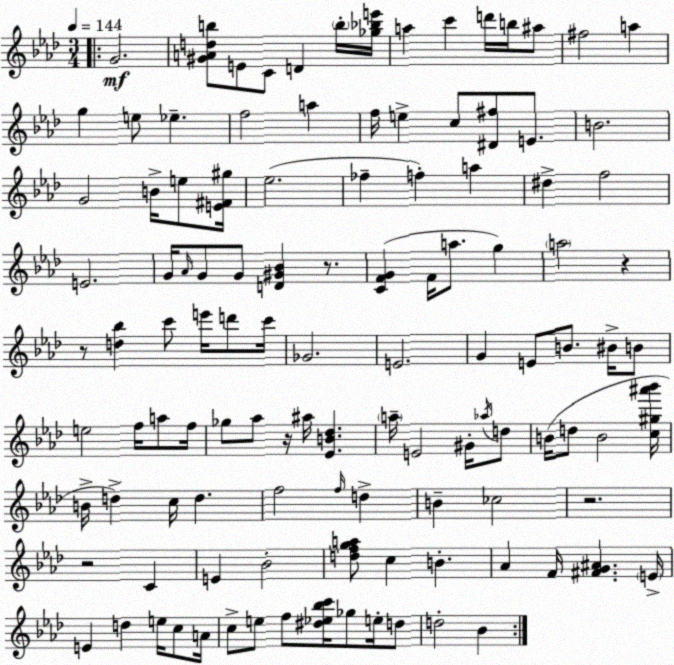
X:1
T:
M:3/4
L:1/8
Q:1/4=144
K:Ab
|: !mf!G6 | [^G=A=d=b] =E C =D2 .=b/2 [_g_b=e']/2 | =a2 c'2 =d'/2 =b/2 ^a | ^f4 =a2 |
g2 =e !tenuto!_e3 | f4 =a2 | f/2 !accent!=e2 c [^D^f] =E3/2 | =B6 |
G4 !accent!=B/2 =e [=E^F^g]/2 | (e6 | !tenuto!_f2 .=f2) =a2 | !accent!^d2 f4 |
=E6 | G/2 {A/2} G G [=D^GB]2 z3/2 | ([CFG]2 F/2 =a3/2 g2) | =a4 z2 |
z [=db]2 c' =e'/2 =d' c'/2 | _G6 | =E6 | G2 =E =B3/2 !accent!^B/2 =B |
=e4 f/2 =a f/2 | _g a z/2 ^a/2 [E=Bd]3 | !tenuto!=a/2 =E4 .^G/2 {/_a/2} =d | (=B/2 =d =B4 [c^g^a'_b']/2 |
!accent!=B/2 !accent!=d2) c/2 =d3 | f4 {f/2} !accent!=d2 | !tenuto!=B2 _c4 | z6 |
z4 C2 | =E2 .B4 | [=dfg=a] c2 .=B3 | A2 F/2 [^FG^A]3 !accent!=E/2 |
=E2 =d2 =e/2 c =A/2 | !accent!c =e f [^d_ebc']/2 _g .=e/2 =d | .=d4 B2 :|